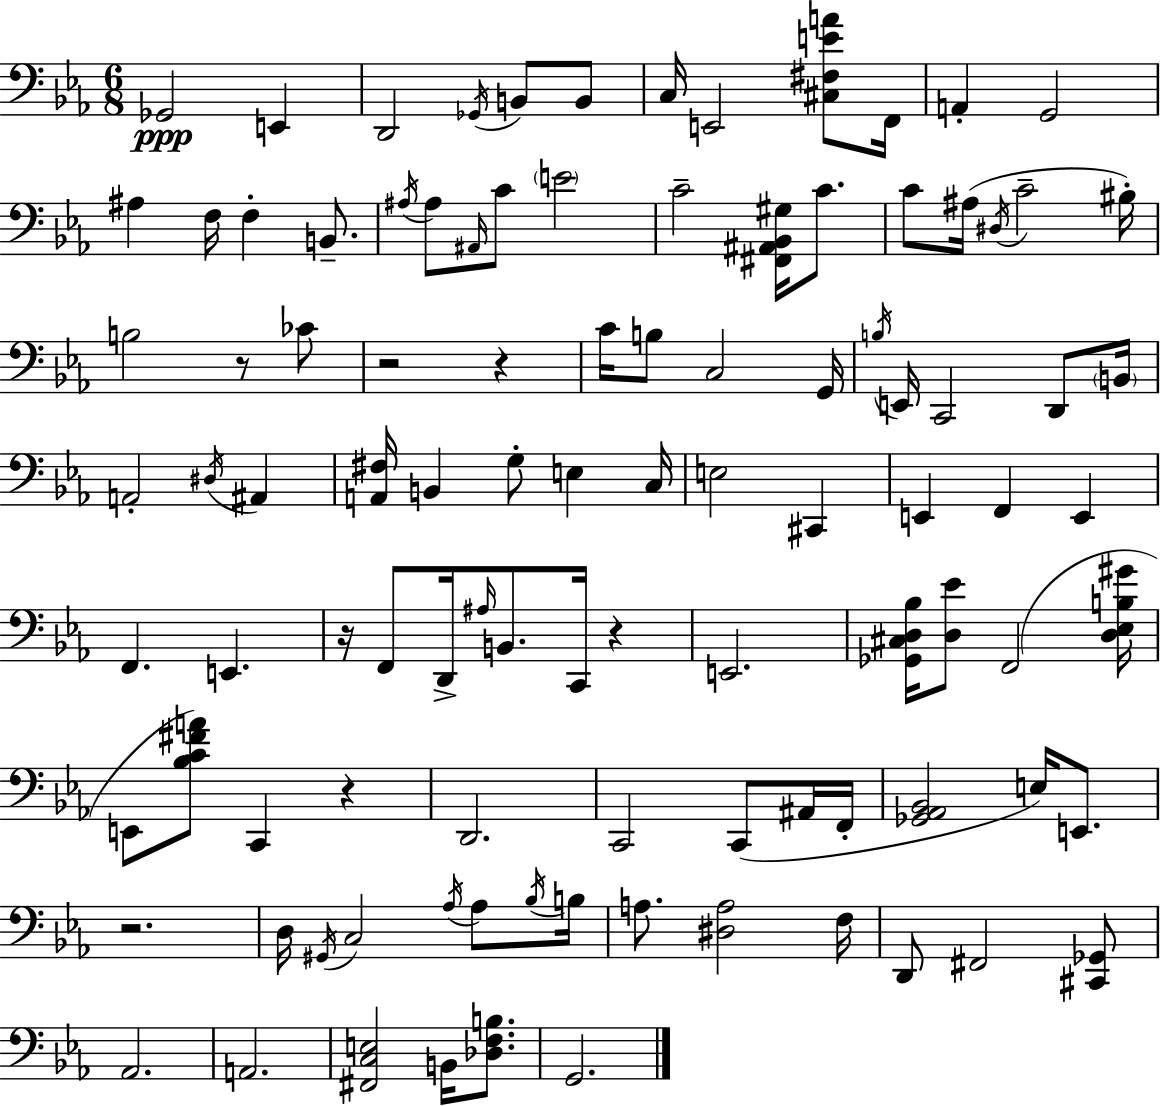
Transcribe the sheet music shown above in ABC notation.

X:1
T:
M:6/8
L:1/8
K:Eb clef=bass
!ppp!_G,,4 =E,,2 | D,,4 {/_G,,/2} =B,, =B,, | C,/2 =E,,4 [^C,^F,=E=A] =F,,/2 | .=A,,2 G,,4 |
^A,2 F,/2 .F,2 !tenuto!=B,,3/2 | {/^A,/2} ^A, {^A,,/2} C =E4 | !tenuto!C4 [^F,,^A,,B,,^G,]/2 C3/2 | C (^A,/2 {/^D,/2} !tenuto!C4 .^B,/2) |
=B,4 z _C | z4 z2 | C/2 =B, C,4 G,,/2 | {/=B,/2} =E,,/2 C,,4 D,, =B,,/2 |
.=A,,4 {/^D,/2} ^A,,2 | [=A,,^F,]/2 =B,,2 .G, =E,2 C,/2 | =E,4 ^C,,2 | =E,,2 F,,2 =E,,2 |
F,,3 =E,,3 | z/2 F,, !accent!D,,/2 {^A,/2} =B,,3/2 C,,/2 z2 | =E,,6 | [_G,,^C,D,B,]/2 [D,E] (F,,4 [D,E,=B,^G]/2 |
=E,, [B,C^F=A]) C,,2 z2 | D,,6 | C,,4 (C,, ^A,,/2 .F,,/2 | [_G,,A,,B,,]4 =E,/2) =E,,3/2 |
z6 | D,/2 {/^G,,/2} C,4 {/A,/2} A, {/B,/2} =B,/2 | =A,3/2 [^D,=A,]4 F,/2 | D,, ^F,,4 [^C,,_G,,] |
A,,6 | =A,,6 | [^F,,C,=E,]4 =B,,/2 [_D,=F,=B,]3/2 | G,,6 |]